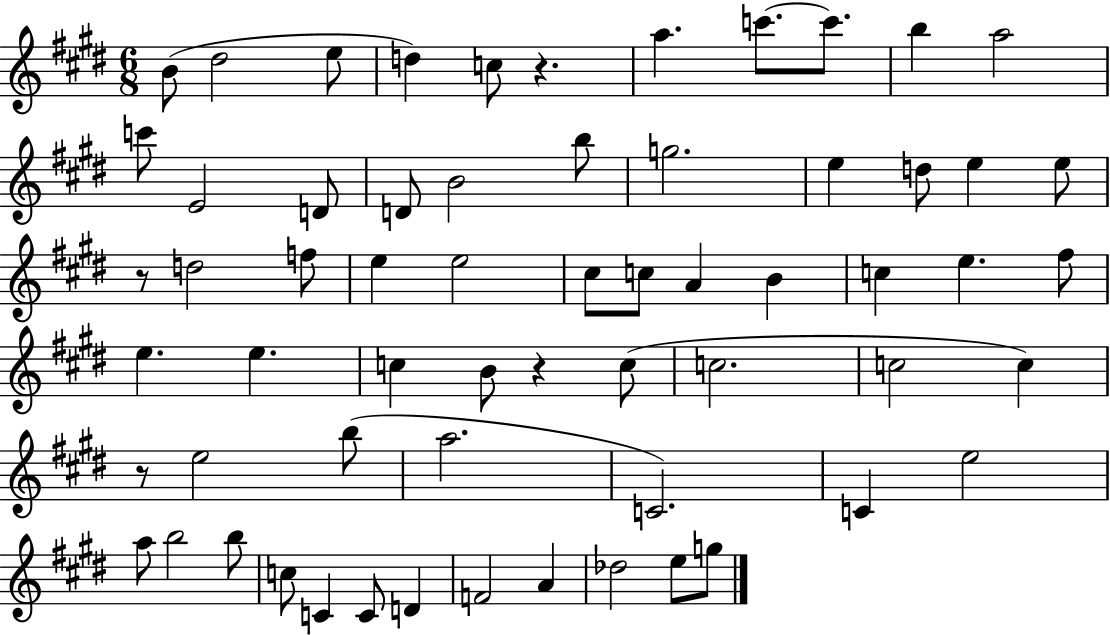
{
  \clef treble
  \numericTimeSignature
  \time 6/8
  \key e \major
  b'8( dis''2 e''8 | d''4) c''8 r4. | a''4. c'''8.~ c'''8. | b''4 a''2 | \break c'''8 e'2 d'8 | d'8 b'2 b''8 | g''2. | e''4 d''8 e''4 e''8 | \break r8 d''2 f''8 | e''4 e''2 | cis''8 c''8 a'4 b'4 | c''4 e''4. fis''8 | \break e''4. e''4. | c''4 b'8 r4 c''8( | c''2. | c''2 c''4) | \break r8 e''2 b''8( | a''2. | c'2.) | c'4 e''2 | \break a''8 b''2 b''8 | c''8 c'4 c'8 d'4 | f'2 a'4 | des''2 e''8 g''8 | \break \bar "|."
}